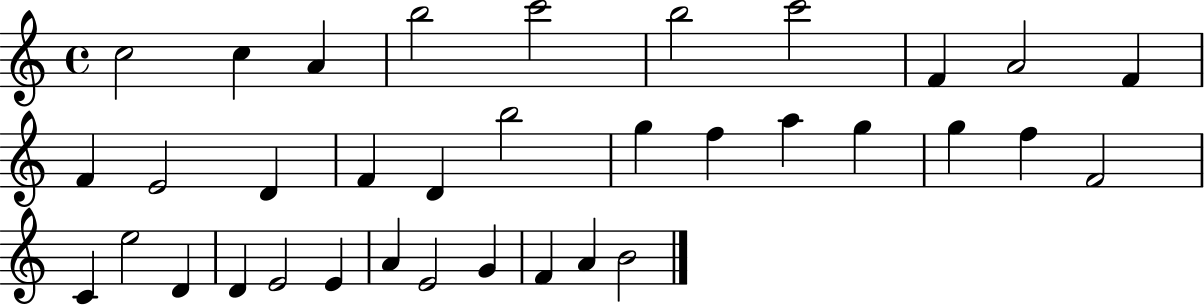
C5/h C5/q A4/q B5/h C6/h B5/h C6/h F4/q A4/h F4/q F4/q E4/h D4/q F4/q D4/q B5/h G5/q F5/q A5/q G5/q G5/q F5/q F4/h C4/q E5/h D4/q D4/q E4/h E4/q A4/q E4/h G4/q F4/q A4/q B4/h